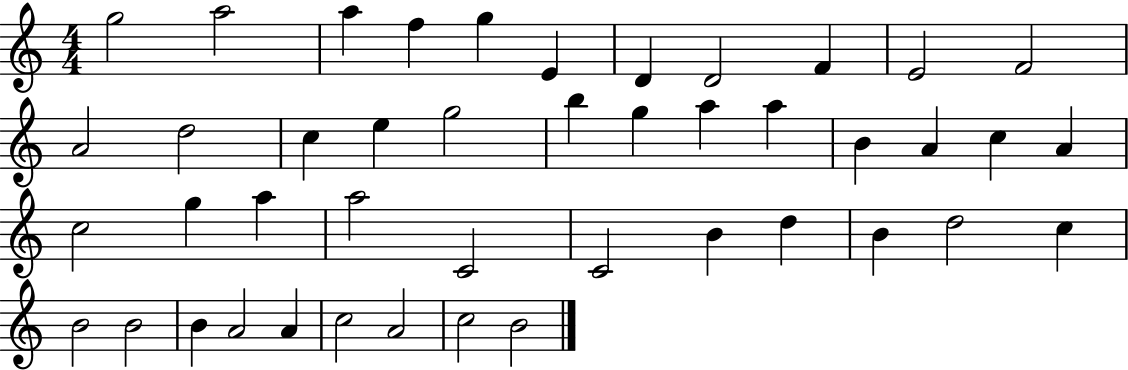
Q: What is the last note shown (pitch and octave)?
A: B4